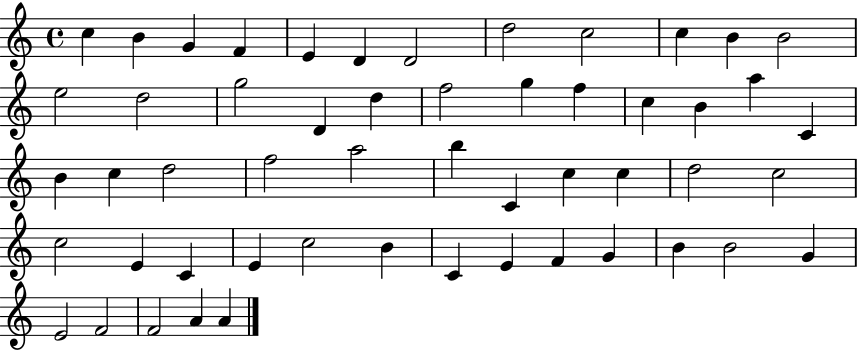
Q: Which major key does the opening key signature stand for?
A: C major